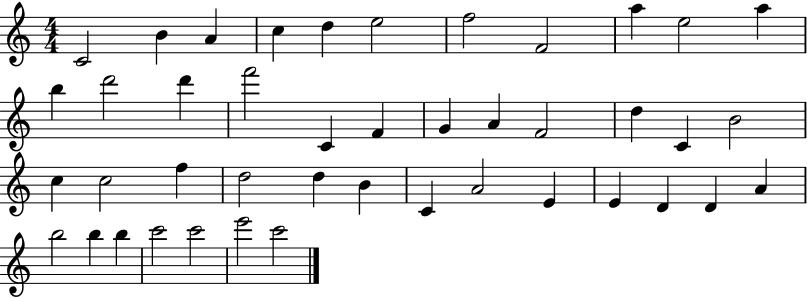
{
  \clef treble
  \numericTimeSignature
  \time 4/4
  \key c \major
  c'2 b'4 a'4 | c''4 d''4 e''2 | f''2 f'2 | a''4 e''2 a''4 | \break b''4 d'''2 d'''4 | f'''2 c'4 f'4 | g'4 a'4 f'2 | d''4 c'4 b'2 | \break c''4 c''2 f''4 | d''2 d''4 b'4 | c'4 a'2 e'4 | e'4 d'4 d'4 a'4 | \break b''2 b''4 b''4 | c'''2 c'''2 | e'''2 c'''2 | \bar "|."
}